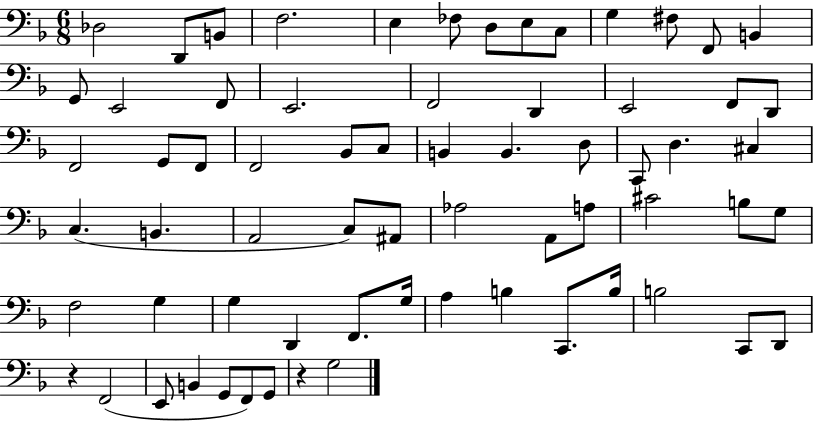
Db3/h D2/e B2/e F3/h. E3/q Fb3/e D3/e E3/e C3/e G3/q F#3/e F2/e B2/q G2/e E2/h F2/e E2/h. F2/h D2/q E2/h F2/e D2/e F2/h G2/e F2/e F2/h Bb2/e C3/e B2/q B2/q. D3/e C2/e D3/q. C#3/q C3/q. B2/q. A2/h C3/e A#2/e Ab3/h A2/e A3/e C#4/h B3/e G3/e F3/h G3/q G3/q D2/q F2/e. G3/s A3/q B3/q C2/e. B3/s B3/h C2/e D2/e R/q F2/h E2/e B2/q G2/e F2/e G2/e R/q G3/h